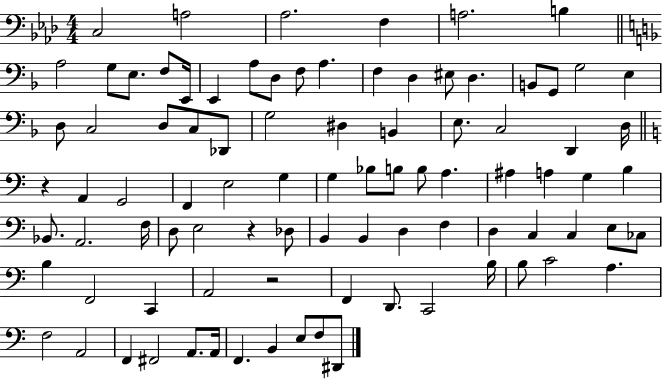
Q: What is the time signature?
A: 4/4